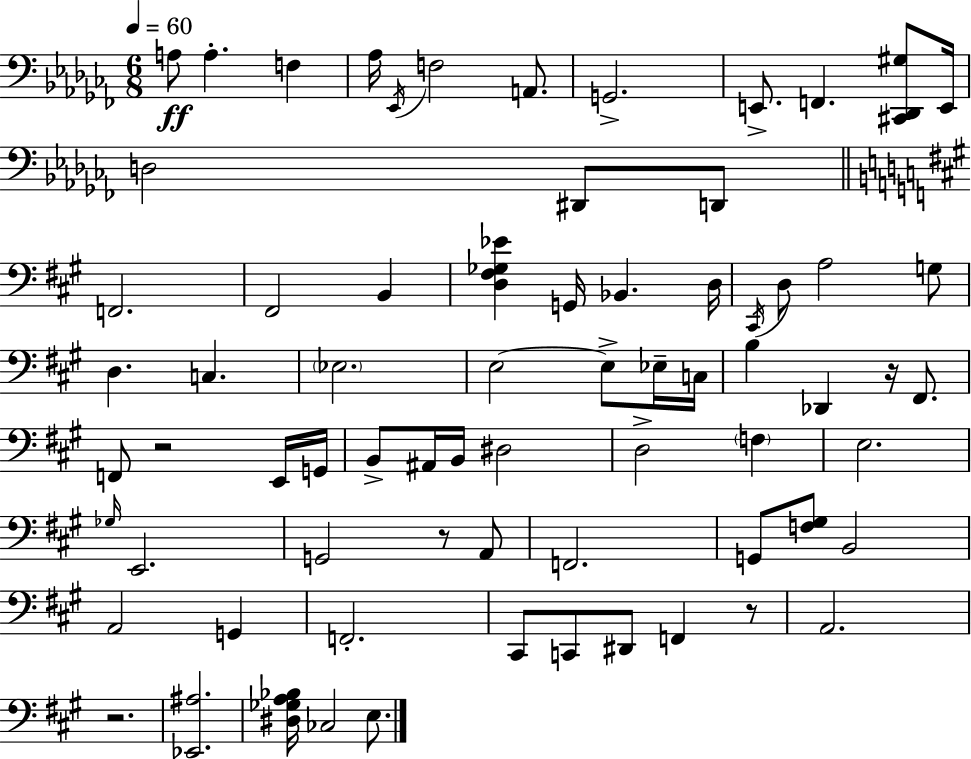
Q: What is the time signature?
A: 6/8